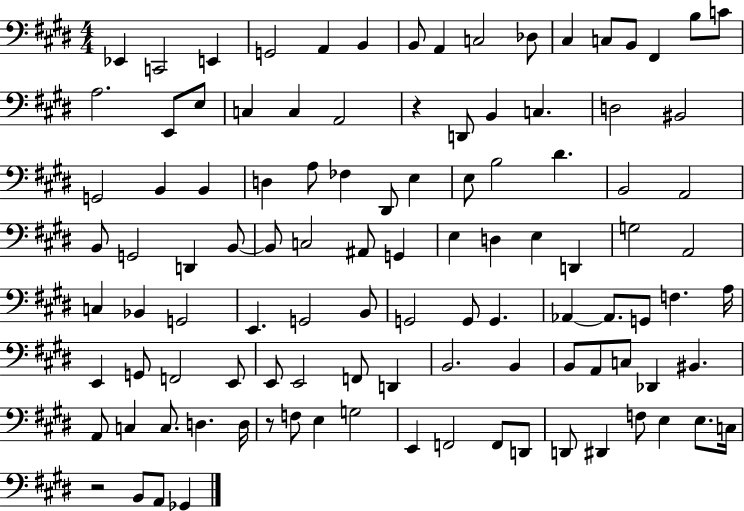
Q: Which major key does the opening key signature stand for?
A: E major